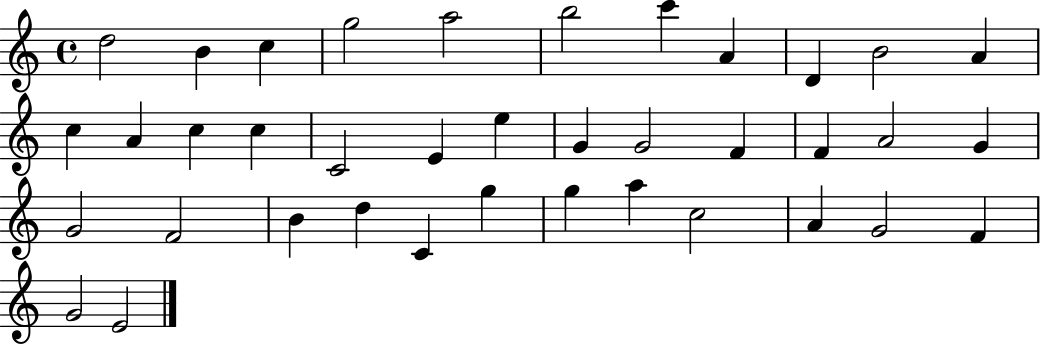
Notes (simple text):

D5/h B4/q C5/q G5/h A5/h B5/h C6/q A4/q D4/q B4/h A4/q C5/q A4/q C5/q C5/q C4/h E4/q E5/q G4/q G4/h F4/q F4/q A4/h G4/q G4/h F4/h B4/q D5/q C4/q G5/q G5/q A5/q C5/h A4/q G4/h F4/q G4/h E4/h